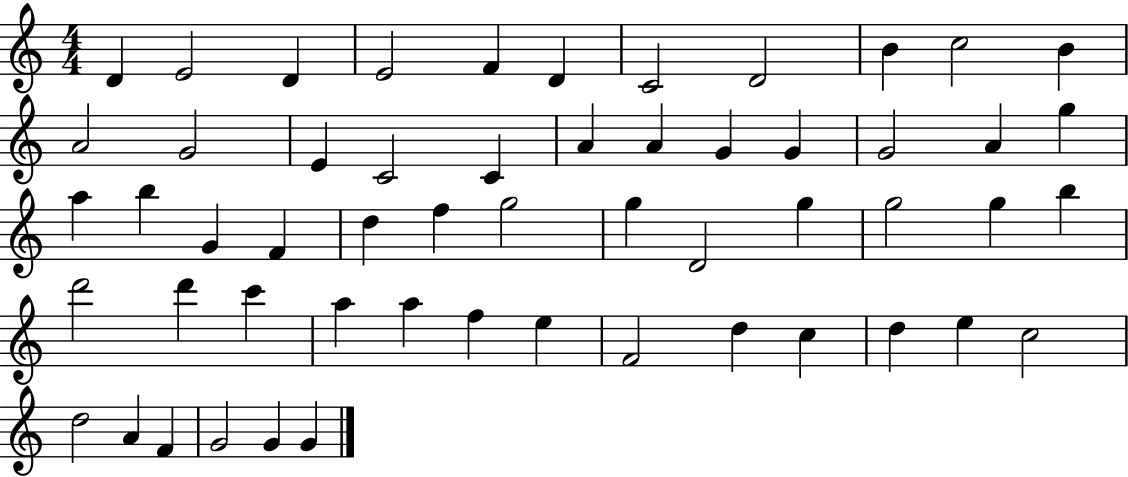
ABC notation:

X:1
T:
M:4/4
L:1/8
K:C
D2 E4 D2 | E4 F2 D2 | C4 D4 | B2 c4 B2 |
A4 G4 | E2 C4 C2 | A2 A2 G2 G2 | G4 A2 g2 |
a2 b2 G2 F2 | d2 f2 g4 | g2 D4 g2 | g4 g2 b2 |
d'4 d'2 c'2 | a2 a2 f2 e2 | F4 d2 c2 | d2 e2 c4 |
d4 A2 F2 | G4 G2 G2 |]